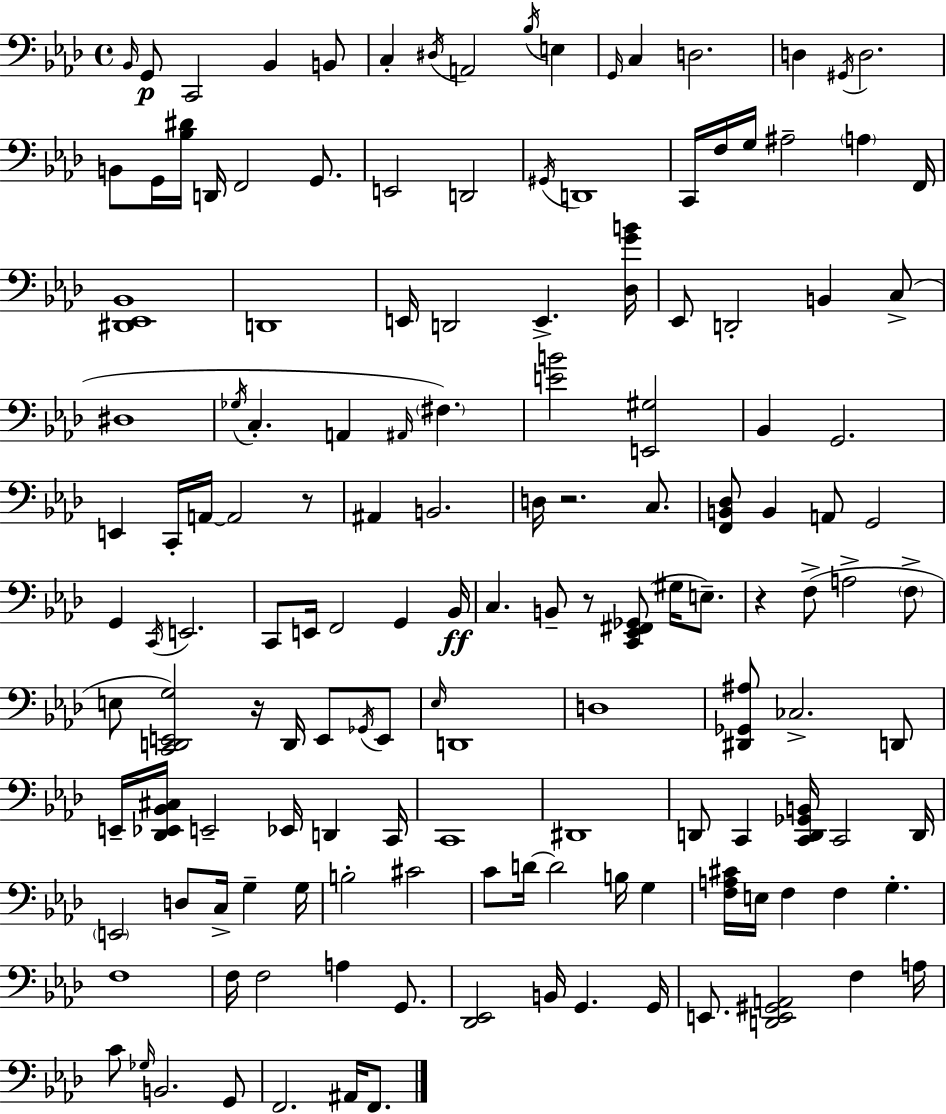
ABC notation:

X:1
T:
M:C
L:1/8
K:Ab clef=bass
{B,,/2} !p!G,, C,,4 B,,2 =B,, | .C,2 {/^D,/2} =A,,4 {/B,/2} =E,2 | {G,,/2} C,2 =D,6 | =D,2 {/^G,,/2} =D,6 |
=B,, G,,/2 [_B,^D]/2 =D,,/2 F,,4 G,,3/2 | =E,,4 =D,,4 | {/^G,,/2} =D,,8 | C,,/2 F,/2 G,/2 !tenuto!^A,4 =A,2 F,,/2 |
[^D,,E,,B,,]8 | =D,,8 | =E,,/2 =D,,4 !accent!=E,,3 [_D,G=B]/2 | E,, .=D,,4 =B,,2 (!accent!C, |
^D,8 | {/_G,/2} .C,3 =A,,2 {^A,,/2} ^F,3) | [=E=B]4 [=E,,^G,]4 | B,,2 G,,6 |
=E,,2 .C,,/2 =A,,/2- =A,,4 z | ^A,,2 =B,,6 | =D,/2 z6 C,3/2 | [F,,=B,,D,] =B,,2 =A,, G,,4 |
G,,2 {/C,,/2} =E,,6 | C,, =E,,/2 F,,4 G,,2 !ff!B,,/2 | C,3 !tenuto!=B,, z ([C,,E,,^F,,_G,,] ^G,/2 !tenuto!=E,3/2) | z2 (!accent!F, !accent!=A,4 !accent!F, |
=E, [C,,=D,,=E,,G,]4) z/2 =D,,/2 =E,, {/_G,,/2} =E,, | {E,/2} =D,,8 | =D,8 | [^D,,_G,,^A,] !accent!_C,6 =D,, |
!tenuto!=E,,/2 [D,,_E,,B,,^C,]/2 !tenuto!=E,,4 _E,,/2 =D,,2 =C,,/2 | C,,8 | ^D,,8 | =D,, C,,2 [C,,=D,,_G,,=B,,]/2 C,,4 =D,,/2 |
=E,,4 =D, !accent!C,/2 !tenuto!G,2 G,/2 | .=B,4 ^C4 | C =D/2- =D4 =B,/2 G,2 | [F,=A,^C]/2 =E,/2 F,2 F,2 .G,3 |
F,8 | F,/2 F,4 =A,2 G,,3/2 | [D,,E,,]4 =B,,/2 G,,3 G,,/2 | =E,,3/2 [=D,,=E,,^G,,=A,,]4 F,2 =A,/2 |
C {_G,/2} =B,,6 =G,, | F,,6 ^A,,/2 F,,3/2 |]